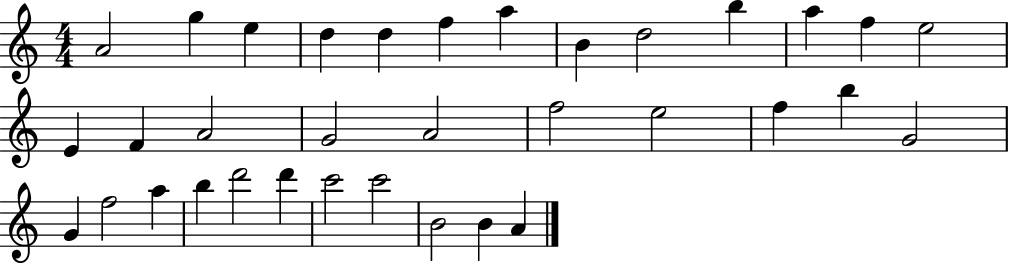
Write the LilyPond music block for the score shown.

{
  \clef treble
  \numericTimeSignature
  \time 4/4
  \key c \major
  a'2 g''4 e''4 | d''4 d''4 f''4 a''4 | b'4 d''2 b''4 | a''4 f''4 e''2 | \break e'4 f'4 a'2 | g'2 a'2 | f''2 e''2 | f''4 b''4 g'2 | \break g'4 f''2 a''4 | b''4 d'''2 d'''4 | c'''2 c'''2 | b'2 b'4 a'4 | \break \bar "|."
}